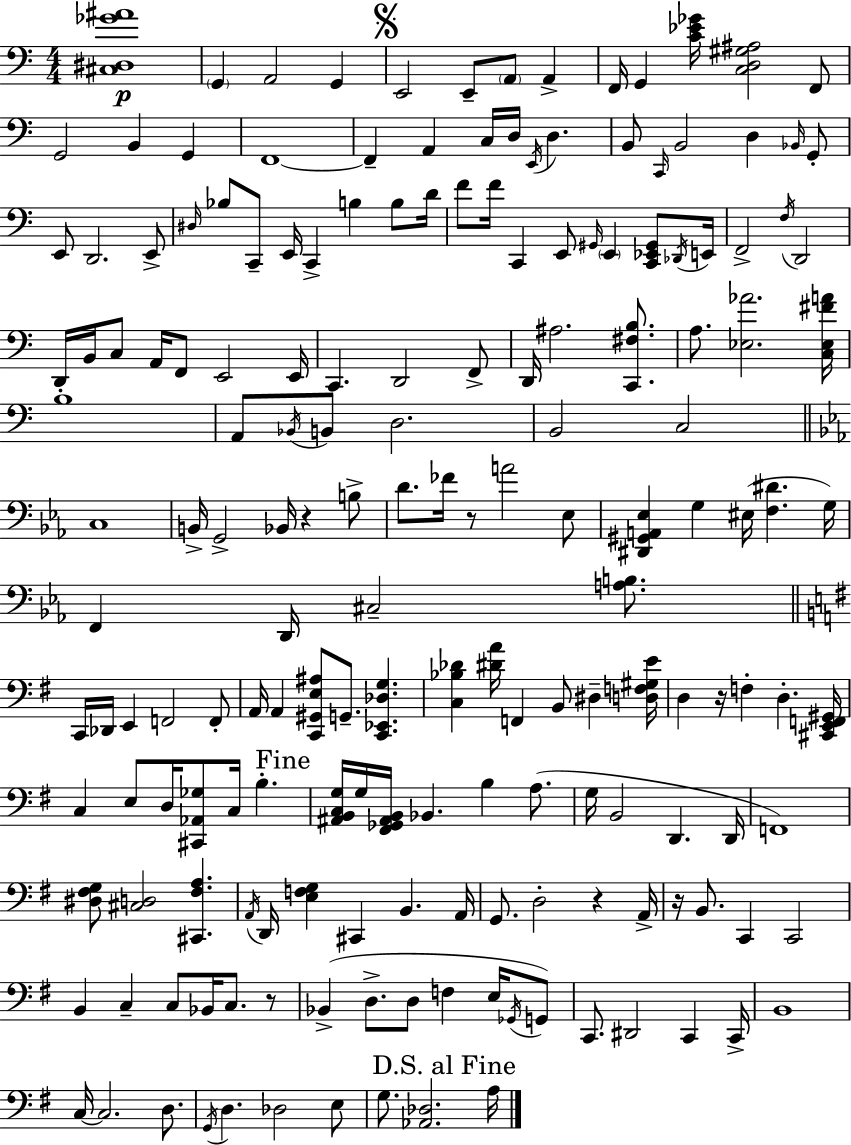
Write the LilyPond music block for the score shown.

{
  \clef bass
  \numericTimeSignature
  \time 4/4
  \key c \major
  <cis dis ges' ais'>1\p | \parenthesize g,4 a,2 g,4 | \mark \markup { \musicglyph "scripts.segno" } e,2 e,8-- \parenthesize a,8 a,4-> | f,16 g,4 <c' ees' ges'>16 <c d gis ais>2 f,8 | \break g,2 b,4 g,4 | f,1~ | f,4-- a,4 c16 d16 \acciaccatura { e,16 } d4. | b,8 \grace { c,16 } b,2 d4 \grace { bes,16 } g,8-. | \break e,8 d,2. e,8-> | \grace { dis16 } bes8 c,8-- e,16 c,4-> b4 b8 d'16 | f'8 f'16 c,4 e,8 \grace { gis,16 } \parenthesize e,4 <c, ees, gis,>8 \acciaccatura { des,16 } e,16 | f,2-> \acciaccatura { f16 } d,2 | \break d,16-. b,16 c8 a,16 f,8 e,2 e,16 | c,4. d,2 f,8-> | d,16 ais2. <c, fis b>8. | a8. <ees aes'>2. <c ees fis' a'>16 | \break b1 | a,8 \acciaccatura { bes,16 } b,8 d2. | b,2 c2 | \bar "||" \break \key c \minor c1 | b,16-> g,2-> bes,16 r4 b8-> | d'8. fes'16 r8 a'2 ees8 | <dis, gis, a, ees>4 g4 eis16( <f dis'>4. g16) | \break f,4 d,16 cis2-- <a b>8. | \bar "||" \break \key g \major c,16 des,16 e,4 f,2 f,8-. | a,16 a,4 <c, gis, e ais>8 g,8.-- <c, ees, des g>4. | <c bes des'>4 <dis' a'>16 f,4 b,8 dis4-- <d f gis e'>16 | d4 r16 f4-. d4.-. <cis, e, f, gis,>16 | \break c4 e8 d16 <cis, aes, ges>8 c16 b4.-. | \once \override Score.RehearsalMark.break-visibility = #begin-of-line-invisible \once \override Score.RehearsalMark.self-alignment-X = #RIGHT \mark "Fine" <ais, b, c g>16 g16 <fis, ges, ais, b,>16 bes,4. b4 a8.( | g16 b,2 d,4. d,16 | f,1) | \break <dis fis g>8 <cis d>2 <cis, fis a>4. | \acciaccatura { a,16 } d,16 <e f g>4 cis,4 b,4. a,16 | g,8. d2-. r4 a,16-> | r16 b,8. c,4 c,2 | \break b,4 c4-- c8 bes,16 c8. r8 | bes,4->( d8.-> d8 f4 e16 \acciaccatura { ges,16 }) g,8 | c,8. dis,2 c,4 c,16-> | b,1 | \break c16~ c2. d8. | \acciaccatura { g,16 } d4. des2 e8 | g8. <aes, des>2. a16 | \once \override Score.RehearsalMark.break-visibility = #begin-of-line-invisible \once \override Score.RehearsalMark.self-alignment-X = #RIGHT \mark "D.S. al Fine" \bar "|."
}